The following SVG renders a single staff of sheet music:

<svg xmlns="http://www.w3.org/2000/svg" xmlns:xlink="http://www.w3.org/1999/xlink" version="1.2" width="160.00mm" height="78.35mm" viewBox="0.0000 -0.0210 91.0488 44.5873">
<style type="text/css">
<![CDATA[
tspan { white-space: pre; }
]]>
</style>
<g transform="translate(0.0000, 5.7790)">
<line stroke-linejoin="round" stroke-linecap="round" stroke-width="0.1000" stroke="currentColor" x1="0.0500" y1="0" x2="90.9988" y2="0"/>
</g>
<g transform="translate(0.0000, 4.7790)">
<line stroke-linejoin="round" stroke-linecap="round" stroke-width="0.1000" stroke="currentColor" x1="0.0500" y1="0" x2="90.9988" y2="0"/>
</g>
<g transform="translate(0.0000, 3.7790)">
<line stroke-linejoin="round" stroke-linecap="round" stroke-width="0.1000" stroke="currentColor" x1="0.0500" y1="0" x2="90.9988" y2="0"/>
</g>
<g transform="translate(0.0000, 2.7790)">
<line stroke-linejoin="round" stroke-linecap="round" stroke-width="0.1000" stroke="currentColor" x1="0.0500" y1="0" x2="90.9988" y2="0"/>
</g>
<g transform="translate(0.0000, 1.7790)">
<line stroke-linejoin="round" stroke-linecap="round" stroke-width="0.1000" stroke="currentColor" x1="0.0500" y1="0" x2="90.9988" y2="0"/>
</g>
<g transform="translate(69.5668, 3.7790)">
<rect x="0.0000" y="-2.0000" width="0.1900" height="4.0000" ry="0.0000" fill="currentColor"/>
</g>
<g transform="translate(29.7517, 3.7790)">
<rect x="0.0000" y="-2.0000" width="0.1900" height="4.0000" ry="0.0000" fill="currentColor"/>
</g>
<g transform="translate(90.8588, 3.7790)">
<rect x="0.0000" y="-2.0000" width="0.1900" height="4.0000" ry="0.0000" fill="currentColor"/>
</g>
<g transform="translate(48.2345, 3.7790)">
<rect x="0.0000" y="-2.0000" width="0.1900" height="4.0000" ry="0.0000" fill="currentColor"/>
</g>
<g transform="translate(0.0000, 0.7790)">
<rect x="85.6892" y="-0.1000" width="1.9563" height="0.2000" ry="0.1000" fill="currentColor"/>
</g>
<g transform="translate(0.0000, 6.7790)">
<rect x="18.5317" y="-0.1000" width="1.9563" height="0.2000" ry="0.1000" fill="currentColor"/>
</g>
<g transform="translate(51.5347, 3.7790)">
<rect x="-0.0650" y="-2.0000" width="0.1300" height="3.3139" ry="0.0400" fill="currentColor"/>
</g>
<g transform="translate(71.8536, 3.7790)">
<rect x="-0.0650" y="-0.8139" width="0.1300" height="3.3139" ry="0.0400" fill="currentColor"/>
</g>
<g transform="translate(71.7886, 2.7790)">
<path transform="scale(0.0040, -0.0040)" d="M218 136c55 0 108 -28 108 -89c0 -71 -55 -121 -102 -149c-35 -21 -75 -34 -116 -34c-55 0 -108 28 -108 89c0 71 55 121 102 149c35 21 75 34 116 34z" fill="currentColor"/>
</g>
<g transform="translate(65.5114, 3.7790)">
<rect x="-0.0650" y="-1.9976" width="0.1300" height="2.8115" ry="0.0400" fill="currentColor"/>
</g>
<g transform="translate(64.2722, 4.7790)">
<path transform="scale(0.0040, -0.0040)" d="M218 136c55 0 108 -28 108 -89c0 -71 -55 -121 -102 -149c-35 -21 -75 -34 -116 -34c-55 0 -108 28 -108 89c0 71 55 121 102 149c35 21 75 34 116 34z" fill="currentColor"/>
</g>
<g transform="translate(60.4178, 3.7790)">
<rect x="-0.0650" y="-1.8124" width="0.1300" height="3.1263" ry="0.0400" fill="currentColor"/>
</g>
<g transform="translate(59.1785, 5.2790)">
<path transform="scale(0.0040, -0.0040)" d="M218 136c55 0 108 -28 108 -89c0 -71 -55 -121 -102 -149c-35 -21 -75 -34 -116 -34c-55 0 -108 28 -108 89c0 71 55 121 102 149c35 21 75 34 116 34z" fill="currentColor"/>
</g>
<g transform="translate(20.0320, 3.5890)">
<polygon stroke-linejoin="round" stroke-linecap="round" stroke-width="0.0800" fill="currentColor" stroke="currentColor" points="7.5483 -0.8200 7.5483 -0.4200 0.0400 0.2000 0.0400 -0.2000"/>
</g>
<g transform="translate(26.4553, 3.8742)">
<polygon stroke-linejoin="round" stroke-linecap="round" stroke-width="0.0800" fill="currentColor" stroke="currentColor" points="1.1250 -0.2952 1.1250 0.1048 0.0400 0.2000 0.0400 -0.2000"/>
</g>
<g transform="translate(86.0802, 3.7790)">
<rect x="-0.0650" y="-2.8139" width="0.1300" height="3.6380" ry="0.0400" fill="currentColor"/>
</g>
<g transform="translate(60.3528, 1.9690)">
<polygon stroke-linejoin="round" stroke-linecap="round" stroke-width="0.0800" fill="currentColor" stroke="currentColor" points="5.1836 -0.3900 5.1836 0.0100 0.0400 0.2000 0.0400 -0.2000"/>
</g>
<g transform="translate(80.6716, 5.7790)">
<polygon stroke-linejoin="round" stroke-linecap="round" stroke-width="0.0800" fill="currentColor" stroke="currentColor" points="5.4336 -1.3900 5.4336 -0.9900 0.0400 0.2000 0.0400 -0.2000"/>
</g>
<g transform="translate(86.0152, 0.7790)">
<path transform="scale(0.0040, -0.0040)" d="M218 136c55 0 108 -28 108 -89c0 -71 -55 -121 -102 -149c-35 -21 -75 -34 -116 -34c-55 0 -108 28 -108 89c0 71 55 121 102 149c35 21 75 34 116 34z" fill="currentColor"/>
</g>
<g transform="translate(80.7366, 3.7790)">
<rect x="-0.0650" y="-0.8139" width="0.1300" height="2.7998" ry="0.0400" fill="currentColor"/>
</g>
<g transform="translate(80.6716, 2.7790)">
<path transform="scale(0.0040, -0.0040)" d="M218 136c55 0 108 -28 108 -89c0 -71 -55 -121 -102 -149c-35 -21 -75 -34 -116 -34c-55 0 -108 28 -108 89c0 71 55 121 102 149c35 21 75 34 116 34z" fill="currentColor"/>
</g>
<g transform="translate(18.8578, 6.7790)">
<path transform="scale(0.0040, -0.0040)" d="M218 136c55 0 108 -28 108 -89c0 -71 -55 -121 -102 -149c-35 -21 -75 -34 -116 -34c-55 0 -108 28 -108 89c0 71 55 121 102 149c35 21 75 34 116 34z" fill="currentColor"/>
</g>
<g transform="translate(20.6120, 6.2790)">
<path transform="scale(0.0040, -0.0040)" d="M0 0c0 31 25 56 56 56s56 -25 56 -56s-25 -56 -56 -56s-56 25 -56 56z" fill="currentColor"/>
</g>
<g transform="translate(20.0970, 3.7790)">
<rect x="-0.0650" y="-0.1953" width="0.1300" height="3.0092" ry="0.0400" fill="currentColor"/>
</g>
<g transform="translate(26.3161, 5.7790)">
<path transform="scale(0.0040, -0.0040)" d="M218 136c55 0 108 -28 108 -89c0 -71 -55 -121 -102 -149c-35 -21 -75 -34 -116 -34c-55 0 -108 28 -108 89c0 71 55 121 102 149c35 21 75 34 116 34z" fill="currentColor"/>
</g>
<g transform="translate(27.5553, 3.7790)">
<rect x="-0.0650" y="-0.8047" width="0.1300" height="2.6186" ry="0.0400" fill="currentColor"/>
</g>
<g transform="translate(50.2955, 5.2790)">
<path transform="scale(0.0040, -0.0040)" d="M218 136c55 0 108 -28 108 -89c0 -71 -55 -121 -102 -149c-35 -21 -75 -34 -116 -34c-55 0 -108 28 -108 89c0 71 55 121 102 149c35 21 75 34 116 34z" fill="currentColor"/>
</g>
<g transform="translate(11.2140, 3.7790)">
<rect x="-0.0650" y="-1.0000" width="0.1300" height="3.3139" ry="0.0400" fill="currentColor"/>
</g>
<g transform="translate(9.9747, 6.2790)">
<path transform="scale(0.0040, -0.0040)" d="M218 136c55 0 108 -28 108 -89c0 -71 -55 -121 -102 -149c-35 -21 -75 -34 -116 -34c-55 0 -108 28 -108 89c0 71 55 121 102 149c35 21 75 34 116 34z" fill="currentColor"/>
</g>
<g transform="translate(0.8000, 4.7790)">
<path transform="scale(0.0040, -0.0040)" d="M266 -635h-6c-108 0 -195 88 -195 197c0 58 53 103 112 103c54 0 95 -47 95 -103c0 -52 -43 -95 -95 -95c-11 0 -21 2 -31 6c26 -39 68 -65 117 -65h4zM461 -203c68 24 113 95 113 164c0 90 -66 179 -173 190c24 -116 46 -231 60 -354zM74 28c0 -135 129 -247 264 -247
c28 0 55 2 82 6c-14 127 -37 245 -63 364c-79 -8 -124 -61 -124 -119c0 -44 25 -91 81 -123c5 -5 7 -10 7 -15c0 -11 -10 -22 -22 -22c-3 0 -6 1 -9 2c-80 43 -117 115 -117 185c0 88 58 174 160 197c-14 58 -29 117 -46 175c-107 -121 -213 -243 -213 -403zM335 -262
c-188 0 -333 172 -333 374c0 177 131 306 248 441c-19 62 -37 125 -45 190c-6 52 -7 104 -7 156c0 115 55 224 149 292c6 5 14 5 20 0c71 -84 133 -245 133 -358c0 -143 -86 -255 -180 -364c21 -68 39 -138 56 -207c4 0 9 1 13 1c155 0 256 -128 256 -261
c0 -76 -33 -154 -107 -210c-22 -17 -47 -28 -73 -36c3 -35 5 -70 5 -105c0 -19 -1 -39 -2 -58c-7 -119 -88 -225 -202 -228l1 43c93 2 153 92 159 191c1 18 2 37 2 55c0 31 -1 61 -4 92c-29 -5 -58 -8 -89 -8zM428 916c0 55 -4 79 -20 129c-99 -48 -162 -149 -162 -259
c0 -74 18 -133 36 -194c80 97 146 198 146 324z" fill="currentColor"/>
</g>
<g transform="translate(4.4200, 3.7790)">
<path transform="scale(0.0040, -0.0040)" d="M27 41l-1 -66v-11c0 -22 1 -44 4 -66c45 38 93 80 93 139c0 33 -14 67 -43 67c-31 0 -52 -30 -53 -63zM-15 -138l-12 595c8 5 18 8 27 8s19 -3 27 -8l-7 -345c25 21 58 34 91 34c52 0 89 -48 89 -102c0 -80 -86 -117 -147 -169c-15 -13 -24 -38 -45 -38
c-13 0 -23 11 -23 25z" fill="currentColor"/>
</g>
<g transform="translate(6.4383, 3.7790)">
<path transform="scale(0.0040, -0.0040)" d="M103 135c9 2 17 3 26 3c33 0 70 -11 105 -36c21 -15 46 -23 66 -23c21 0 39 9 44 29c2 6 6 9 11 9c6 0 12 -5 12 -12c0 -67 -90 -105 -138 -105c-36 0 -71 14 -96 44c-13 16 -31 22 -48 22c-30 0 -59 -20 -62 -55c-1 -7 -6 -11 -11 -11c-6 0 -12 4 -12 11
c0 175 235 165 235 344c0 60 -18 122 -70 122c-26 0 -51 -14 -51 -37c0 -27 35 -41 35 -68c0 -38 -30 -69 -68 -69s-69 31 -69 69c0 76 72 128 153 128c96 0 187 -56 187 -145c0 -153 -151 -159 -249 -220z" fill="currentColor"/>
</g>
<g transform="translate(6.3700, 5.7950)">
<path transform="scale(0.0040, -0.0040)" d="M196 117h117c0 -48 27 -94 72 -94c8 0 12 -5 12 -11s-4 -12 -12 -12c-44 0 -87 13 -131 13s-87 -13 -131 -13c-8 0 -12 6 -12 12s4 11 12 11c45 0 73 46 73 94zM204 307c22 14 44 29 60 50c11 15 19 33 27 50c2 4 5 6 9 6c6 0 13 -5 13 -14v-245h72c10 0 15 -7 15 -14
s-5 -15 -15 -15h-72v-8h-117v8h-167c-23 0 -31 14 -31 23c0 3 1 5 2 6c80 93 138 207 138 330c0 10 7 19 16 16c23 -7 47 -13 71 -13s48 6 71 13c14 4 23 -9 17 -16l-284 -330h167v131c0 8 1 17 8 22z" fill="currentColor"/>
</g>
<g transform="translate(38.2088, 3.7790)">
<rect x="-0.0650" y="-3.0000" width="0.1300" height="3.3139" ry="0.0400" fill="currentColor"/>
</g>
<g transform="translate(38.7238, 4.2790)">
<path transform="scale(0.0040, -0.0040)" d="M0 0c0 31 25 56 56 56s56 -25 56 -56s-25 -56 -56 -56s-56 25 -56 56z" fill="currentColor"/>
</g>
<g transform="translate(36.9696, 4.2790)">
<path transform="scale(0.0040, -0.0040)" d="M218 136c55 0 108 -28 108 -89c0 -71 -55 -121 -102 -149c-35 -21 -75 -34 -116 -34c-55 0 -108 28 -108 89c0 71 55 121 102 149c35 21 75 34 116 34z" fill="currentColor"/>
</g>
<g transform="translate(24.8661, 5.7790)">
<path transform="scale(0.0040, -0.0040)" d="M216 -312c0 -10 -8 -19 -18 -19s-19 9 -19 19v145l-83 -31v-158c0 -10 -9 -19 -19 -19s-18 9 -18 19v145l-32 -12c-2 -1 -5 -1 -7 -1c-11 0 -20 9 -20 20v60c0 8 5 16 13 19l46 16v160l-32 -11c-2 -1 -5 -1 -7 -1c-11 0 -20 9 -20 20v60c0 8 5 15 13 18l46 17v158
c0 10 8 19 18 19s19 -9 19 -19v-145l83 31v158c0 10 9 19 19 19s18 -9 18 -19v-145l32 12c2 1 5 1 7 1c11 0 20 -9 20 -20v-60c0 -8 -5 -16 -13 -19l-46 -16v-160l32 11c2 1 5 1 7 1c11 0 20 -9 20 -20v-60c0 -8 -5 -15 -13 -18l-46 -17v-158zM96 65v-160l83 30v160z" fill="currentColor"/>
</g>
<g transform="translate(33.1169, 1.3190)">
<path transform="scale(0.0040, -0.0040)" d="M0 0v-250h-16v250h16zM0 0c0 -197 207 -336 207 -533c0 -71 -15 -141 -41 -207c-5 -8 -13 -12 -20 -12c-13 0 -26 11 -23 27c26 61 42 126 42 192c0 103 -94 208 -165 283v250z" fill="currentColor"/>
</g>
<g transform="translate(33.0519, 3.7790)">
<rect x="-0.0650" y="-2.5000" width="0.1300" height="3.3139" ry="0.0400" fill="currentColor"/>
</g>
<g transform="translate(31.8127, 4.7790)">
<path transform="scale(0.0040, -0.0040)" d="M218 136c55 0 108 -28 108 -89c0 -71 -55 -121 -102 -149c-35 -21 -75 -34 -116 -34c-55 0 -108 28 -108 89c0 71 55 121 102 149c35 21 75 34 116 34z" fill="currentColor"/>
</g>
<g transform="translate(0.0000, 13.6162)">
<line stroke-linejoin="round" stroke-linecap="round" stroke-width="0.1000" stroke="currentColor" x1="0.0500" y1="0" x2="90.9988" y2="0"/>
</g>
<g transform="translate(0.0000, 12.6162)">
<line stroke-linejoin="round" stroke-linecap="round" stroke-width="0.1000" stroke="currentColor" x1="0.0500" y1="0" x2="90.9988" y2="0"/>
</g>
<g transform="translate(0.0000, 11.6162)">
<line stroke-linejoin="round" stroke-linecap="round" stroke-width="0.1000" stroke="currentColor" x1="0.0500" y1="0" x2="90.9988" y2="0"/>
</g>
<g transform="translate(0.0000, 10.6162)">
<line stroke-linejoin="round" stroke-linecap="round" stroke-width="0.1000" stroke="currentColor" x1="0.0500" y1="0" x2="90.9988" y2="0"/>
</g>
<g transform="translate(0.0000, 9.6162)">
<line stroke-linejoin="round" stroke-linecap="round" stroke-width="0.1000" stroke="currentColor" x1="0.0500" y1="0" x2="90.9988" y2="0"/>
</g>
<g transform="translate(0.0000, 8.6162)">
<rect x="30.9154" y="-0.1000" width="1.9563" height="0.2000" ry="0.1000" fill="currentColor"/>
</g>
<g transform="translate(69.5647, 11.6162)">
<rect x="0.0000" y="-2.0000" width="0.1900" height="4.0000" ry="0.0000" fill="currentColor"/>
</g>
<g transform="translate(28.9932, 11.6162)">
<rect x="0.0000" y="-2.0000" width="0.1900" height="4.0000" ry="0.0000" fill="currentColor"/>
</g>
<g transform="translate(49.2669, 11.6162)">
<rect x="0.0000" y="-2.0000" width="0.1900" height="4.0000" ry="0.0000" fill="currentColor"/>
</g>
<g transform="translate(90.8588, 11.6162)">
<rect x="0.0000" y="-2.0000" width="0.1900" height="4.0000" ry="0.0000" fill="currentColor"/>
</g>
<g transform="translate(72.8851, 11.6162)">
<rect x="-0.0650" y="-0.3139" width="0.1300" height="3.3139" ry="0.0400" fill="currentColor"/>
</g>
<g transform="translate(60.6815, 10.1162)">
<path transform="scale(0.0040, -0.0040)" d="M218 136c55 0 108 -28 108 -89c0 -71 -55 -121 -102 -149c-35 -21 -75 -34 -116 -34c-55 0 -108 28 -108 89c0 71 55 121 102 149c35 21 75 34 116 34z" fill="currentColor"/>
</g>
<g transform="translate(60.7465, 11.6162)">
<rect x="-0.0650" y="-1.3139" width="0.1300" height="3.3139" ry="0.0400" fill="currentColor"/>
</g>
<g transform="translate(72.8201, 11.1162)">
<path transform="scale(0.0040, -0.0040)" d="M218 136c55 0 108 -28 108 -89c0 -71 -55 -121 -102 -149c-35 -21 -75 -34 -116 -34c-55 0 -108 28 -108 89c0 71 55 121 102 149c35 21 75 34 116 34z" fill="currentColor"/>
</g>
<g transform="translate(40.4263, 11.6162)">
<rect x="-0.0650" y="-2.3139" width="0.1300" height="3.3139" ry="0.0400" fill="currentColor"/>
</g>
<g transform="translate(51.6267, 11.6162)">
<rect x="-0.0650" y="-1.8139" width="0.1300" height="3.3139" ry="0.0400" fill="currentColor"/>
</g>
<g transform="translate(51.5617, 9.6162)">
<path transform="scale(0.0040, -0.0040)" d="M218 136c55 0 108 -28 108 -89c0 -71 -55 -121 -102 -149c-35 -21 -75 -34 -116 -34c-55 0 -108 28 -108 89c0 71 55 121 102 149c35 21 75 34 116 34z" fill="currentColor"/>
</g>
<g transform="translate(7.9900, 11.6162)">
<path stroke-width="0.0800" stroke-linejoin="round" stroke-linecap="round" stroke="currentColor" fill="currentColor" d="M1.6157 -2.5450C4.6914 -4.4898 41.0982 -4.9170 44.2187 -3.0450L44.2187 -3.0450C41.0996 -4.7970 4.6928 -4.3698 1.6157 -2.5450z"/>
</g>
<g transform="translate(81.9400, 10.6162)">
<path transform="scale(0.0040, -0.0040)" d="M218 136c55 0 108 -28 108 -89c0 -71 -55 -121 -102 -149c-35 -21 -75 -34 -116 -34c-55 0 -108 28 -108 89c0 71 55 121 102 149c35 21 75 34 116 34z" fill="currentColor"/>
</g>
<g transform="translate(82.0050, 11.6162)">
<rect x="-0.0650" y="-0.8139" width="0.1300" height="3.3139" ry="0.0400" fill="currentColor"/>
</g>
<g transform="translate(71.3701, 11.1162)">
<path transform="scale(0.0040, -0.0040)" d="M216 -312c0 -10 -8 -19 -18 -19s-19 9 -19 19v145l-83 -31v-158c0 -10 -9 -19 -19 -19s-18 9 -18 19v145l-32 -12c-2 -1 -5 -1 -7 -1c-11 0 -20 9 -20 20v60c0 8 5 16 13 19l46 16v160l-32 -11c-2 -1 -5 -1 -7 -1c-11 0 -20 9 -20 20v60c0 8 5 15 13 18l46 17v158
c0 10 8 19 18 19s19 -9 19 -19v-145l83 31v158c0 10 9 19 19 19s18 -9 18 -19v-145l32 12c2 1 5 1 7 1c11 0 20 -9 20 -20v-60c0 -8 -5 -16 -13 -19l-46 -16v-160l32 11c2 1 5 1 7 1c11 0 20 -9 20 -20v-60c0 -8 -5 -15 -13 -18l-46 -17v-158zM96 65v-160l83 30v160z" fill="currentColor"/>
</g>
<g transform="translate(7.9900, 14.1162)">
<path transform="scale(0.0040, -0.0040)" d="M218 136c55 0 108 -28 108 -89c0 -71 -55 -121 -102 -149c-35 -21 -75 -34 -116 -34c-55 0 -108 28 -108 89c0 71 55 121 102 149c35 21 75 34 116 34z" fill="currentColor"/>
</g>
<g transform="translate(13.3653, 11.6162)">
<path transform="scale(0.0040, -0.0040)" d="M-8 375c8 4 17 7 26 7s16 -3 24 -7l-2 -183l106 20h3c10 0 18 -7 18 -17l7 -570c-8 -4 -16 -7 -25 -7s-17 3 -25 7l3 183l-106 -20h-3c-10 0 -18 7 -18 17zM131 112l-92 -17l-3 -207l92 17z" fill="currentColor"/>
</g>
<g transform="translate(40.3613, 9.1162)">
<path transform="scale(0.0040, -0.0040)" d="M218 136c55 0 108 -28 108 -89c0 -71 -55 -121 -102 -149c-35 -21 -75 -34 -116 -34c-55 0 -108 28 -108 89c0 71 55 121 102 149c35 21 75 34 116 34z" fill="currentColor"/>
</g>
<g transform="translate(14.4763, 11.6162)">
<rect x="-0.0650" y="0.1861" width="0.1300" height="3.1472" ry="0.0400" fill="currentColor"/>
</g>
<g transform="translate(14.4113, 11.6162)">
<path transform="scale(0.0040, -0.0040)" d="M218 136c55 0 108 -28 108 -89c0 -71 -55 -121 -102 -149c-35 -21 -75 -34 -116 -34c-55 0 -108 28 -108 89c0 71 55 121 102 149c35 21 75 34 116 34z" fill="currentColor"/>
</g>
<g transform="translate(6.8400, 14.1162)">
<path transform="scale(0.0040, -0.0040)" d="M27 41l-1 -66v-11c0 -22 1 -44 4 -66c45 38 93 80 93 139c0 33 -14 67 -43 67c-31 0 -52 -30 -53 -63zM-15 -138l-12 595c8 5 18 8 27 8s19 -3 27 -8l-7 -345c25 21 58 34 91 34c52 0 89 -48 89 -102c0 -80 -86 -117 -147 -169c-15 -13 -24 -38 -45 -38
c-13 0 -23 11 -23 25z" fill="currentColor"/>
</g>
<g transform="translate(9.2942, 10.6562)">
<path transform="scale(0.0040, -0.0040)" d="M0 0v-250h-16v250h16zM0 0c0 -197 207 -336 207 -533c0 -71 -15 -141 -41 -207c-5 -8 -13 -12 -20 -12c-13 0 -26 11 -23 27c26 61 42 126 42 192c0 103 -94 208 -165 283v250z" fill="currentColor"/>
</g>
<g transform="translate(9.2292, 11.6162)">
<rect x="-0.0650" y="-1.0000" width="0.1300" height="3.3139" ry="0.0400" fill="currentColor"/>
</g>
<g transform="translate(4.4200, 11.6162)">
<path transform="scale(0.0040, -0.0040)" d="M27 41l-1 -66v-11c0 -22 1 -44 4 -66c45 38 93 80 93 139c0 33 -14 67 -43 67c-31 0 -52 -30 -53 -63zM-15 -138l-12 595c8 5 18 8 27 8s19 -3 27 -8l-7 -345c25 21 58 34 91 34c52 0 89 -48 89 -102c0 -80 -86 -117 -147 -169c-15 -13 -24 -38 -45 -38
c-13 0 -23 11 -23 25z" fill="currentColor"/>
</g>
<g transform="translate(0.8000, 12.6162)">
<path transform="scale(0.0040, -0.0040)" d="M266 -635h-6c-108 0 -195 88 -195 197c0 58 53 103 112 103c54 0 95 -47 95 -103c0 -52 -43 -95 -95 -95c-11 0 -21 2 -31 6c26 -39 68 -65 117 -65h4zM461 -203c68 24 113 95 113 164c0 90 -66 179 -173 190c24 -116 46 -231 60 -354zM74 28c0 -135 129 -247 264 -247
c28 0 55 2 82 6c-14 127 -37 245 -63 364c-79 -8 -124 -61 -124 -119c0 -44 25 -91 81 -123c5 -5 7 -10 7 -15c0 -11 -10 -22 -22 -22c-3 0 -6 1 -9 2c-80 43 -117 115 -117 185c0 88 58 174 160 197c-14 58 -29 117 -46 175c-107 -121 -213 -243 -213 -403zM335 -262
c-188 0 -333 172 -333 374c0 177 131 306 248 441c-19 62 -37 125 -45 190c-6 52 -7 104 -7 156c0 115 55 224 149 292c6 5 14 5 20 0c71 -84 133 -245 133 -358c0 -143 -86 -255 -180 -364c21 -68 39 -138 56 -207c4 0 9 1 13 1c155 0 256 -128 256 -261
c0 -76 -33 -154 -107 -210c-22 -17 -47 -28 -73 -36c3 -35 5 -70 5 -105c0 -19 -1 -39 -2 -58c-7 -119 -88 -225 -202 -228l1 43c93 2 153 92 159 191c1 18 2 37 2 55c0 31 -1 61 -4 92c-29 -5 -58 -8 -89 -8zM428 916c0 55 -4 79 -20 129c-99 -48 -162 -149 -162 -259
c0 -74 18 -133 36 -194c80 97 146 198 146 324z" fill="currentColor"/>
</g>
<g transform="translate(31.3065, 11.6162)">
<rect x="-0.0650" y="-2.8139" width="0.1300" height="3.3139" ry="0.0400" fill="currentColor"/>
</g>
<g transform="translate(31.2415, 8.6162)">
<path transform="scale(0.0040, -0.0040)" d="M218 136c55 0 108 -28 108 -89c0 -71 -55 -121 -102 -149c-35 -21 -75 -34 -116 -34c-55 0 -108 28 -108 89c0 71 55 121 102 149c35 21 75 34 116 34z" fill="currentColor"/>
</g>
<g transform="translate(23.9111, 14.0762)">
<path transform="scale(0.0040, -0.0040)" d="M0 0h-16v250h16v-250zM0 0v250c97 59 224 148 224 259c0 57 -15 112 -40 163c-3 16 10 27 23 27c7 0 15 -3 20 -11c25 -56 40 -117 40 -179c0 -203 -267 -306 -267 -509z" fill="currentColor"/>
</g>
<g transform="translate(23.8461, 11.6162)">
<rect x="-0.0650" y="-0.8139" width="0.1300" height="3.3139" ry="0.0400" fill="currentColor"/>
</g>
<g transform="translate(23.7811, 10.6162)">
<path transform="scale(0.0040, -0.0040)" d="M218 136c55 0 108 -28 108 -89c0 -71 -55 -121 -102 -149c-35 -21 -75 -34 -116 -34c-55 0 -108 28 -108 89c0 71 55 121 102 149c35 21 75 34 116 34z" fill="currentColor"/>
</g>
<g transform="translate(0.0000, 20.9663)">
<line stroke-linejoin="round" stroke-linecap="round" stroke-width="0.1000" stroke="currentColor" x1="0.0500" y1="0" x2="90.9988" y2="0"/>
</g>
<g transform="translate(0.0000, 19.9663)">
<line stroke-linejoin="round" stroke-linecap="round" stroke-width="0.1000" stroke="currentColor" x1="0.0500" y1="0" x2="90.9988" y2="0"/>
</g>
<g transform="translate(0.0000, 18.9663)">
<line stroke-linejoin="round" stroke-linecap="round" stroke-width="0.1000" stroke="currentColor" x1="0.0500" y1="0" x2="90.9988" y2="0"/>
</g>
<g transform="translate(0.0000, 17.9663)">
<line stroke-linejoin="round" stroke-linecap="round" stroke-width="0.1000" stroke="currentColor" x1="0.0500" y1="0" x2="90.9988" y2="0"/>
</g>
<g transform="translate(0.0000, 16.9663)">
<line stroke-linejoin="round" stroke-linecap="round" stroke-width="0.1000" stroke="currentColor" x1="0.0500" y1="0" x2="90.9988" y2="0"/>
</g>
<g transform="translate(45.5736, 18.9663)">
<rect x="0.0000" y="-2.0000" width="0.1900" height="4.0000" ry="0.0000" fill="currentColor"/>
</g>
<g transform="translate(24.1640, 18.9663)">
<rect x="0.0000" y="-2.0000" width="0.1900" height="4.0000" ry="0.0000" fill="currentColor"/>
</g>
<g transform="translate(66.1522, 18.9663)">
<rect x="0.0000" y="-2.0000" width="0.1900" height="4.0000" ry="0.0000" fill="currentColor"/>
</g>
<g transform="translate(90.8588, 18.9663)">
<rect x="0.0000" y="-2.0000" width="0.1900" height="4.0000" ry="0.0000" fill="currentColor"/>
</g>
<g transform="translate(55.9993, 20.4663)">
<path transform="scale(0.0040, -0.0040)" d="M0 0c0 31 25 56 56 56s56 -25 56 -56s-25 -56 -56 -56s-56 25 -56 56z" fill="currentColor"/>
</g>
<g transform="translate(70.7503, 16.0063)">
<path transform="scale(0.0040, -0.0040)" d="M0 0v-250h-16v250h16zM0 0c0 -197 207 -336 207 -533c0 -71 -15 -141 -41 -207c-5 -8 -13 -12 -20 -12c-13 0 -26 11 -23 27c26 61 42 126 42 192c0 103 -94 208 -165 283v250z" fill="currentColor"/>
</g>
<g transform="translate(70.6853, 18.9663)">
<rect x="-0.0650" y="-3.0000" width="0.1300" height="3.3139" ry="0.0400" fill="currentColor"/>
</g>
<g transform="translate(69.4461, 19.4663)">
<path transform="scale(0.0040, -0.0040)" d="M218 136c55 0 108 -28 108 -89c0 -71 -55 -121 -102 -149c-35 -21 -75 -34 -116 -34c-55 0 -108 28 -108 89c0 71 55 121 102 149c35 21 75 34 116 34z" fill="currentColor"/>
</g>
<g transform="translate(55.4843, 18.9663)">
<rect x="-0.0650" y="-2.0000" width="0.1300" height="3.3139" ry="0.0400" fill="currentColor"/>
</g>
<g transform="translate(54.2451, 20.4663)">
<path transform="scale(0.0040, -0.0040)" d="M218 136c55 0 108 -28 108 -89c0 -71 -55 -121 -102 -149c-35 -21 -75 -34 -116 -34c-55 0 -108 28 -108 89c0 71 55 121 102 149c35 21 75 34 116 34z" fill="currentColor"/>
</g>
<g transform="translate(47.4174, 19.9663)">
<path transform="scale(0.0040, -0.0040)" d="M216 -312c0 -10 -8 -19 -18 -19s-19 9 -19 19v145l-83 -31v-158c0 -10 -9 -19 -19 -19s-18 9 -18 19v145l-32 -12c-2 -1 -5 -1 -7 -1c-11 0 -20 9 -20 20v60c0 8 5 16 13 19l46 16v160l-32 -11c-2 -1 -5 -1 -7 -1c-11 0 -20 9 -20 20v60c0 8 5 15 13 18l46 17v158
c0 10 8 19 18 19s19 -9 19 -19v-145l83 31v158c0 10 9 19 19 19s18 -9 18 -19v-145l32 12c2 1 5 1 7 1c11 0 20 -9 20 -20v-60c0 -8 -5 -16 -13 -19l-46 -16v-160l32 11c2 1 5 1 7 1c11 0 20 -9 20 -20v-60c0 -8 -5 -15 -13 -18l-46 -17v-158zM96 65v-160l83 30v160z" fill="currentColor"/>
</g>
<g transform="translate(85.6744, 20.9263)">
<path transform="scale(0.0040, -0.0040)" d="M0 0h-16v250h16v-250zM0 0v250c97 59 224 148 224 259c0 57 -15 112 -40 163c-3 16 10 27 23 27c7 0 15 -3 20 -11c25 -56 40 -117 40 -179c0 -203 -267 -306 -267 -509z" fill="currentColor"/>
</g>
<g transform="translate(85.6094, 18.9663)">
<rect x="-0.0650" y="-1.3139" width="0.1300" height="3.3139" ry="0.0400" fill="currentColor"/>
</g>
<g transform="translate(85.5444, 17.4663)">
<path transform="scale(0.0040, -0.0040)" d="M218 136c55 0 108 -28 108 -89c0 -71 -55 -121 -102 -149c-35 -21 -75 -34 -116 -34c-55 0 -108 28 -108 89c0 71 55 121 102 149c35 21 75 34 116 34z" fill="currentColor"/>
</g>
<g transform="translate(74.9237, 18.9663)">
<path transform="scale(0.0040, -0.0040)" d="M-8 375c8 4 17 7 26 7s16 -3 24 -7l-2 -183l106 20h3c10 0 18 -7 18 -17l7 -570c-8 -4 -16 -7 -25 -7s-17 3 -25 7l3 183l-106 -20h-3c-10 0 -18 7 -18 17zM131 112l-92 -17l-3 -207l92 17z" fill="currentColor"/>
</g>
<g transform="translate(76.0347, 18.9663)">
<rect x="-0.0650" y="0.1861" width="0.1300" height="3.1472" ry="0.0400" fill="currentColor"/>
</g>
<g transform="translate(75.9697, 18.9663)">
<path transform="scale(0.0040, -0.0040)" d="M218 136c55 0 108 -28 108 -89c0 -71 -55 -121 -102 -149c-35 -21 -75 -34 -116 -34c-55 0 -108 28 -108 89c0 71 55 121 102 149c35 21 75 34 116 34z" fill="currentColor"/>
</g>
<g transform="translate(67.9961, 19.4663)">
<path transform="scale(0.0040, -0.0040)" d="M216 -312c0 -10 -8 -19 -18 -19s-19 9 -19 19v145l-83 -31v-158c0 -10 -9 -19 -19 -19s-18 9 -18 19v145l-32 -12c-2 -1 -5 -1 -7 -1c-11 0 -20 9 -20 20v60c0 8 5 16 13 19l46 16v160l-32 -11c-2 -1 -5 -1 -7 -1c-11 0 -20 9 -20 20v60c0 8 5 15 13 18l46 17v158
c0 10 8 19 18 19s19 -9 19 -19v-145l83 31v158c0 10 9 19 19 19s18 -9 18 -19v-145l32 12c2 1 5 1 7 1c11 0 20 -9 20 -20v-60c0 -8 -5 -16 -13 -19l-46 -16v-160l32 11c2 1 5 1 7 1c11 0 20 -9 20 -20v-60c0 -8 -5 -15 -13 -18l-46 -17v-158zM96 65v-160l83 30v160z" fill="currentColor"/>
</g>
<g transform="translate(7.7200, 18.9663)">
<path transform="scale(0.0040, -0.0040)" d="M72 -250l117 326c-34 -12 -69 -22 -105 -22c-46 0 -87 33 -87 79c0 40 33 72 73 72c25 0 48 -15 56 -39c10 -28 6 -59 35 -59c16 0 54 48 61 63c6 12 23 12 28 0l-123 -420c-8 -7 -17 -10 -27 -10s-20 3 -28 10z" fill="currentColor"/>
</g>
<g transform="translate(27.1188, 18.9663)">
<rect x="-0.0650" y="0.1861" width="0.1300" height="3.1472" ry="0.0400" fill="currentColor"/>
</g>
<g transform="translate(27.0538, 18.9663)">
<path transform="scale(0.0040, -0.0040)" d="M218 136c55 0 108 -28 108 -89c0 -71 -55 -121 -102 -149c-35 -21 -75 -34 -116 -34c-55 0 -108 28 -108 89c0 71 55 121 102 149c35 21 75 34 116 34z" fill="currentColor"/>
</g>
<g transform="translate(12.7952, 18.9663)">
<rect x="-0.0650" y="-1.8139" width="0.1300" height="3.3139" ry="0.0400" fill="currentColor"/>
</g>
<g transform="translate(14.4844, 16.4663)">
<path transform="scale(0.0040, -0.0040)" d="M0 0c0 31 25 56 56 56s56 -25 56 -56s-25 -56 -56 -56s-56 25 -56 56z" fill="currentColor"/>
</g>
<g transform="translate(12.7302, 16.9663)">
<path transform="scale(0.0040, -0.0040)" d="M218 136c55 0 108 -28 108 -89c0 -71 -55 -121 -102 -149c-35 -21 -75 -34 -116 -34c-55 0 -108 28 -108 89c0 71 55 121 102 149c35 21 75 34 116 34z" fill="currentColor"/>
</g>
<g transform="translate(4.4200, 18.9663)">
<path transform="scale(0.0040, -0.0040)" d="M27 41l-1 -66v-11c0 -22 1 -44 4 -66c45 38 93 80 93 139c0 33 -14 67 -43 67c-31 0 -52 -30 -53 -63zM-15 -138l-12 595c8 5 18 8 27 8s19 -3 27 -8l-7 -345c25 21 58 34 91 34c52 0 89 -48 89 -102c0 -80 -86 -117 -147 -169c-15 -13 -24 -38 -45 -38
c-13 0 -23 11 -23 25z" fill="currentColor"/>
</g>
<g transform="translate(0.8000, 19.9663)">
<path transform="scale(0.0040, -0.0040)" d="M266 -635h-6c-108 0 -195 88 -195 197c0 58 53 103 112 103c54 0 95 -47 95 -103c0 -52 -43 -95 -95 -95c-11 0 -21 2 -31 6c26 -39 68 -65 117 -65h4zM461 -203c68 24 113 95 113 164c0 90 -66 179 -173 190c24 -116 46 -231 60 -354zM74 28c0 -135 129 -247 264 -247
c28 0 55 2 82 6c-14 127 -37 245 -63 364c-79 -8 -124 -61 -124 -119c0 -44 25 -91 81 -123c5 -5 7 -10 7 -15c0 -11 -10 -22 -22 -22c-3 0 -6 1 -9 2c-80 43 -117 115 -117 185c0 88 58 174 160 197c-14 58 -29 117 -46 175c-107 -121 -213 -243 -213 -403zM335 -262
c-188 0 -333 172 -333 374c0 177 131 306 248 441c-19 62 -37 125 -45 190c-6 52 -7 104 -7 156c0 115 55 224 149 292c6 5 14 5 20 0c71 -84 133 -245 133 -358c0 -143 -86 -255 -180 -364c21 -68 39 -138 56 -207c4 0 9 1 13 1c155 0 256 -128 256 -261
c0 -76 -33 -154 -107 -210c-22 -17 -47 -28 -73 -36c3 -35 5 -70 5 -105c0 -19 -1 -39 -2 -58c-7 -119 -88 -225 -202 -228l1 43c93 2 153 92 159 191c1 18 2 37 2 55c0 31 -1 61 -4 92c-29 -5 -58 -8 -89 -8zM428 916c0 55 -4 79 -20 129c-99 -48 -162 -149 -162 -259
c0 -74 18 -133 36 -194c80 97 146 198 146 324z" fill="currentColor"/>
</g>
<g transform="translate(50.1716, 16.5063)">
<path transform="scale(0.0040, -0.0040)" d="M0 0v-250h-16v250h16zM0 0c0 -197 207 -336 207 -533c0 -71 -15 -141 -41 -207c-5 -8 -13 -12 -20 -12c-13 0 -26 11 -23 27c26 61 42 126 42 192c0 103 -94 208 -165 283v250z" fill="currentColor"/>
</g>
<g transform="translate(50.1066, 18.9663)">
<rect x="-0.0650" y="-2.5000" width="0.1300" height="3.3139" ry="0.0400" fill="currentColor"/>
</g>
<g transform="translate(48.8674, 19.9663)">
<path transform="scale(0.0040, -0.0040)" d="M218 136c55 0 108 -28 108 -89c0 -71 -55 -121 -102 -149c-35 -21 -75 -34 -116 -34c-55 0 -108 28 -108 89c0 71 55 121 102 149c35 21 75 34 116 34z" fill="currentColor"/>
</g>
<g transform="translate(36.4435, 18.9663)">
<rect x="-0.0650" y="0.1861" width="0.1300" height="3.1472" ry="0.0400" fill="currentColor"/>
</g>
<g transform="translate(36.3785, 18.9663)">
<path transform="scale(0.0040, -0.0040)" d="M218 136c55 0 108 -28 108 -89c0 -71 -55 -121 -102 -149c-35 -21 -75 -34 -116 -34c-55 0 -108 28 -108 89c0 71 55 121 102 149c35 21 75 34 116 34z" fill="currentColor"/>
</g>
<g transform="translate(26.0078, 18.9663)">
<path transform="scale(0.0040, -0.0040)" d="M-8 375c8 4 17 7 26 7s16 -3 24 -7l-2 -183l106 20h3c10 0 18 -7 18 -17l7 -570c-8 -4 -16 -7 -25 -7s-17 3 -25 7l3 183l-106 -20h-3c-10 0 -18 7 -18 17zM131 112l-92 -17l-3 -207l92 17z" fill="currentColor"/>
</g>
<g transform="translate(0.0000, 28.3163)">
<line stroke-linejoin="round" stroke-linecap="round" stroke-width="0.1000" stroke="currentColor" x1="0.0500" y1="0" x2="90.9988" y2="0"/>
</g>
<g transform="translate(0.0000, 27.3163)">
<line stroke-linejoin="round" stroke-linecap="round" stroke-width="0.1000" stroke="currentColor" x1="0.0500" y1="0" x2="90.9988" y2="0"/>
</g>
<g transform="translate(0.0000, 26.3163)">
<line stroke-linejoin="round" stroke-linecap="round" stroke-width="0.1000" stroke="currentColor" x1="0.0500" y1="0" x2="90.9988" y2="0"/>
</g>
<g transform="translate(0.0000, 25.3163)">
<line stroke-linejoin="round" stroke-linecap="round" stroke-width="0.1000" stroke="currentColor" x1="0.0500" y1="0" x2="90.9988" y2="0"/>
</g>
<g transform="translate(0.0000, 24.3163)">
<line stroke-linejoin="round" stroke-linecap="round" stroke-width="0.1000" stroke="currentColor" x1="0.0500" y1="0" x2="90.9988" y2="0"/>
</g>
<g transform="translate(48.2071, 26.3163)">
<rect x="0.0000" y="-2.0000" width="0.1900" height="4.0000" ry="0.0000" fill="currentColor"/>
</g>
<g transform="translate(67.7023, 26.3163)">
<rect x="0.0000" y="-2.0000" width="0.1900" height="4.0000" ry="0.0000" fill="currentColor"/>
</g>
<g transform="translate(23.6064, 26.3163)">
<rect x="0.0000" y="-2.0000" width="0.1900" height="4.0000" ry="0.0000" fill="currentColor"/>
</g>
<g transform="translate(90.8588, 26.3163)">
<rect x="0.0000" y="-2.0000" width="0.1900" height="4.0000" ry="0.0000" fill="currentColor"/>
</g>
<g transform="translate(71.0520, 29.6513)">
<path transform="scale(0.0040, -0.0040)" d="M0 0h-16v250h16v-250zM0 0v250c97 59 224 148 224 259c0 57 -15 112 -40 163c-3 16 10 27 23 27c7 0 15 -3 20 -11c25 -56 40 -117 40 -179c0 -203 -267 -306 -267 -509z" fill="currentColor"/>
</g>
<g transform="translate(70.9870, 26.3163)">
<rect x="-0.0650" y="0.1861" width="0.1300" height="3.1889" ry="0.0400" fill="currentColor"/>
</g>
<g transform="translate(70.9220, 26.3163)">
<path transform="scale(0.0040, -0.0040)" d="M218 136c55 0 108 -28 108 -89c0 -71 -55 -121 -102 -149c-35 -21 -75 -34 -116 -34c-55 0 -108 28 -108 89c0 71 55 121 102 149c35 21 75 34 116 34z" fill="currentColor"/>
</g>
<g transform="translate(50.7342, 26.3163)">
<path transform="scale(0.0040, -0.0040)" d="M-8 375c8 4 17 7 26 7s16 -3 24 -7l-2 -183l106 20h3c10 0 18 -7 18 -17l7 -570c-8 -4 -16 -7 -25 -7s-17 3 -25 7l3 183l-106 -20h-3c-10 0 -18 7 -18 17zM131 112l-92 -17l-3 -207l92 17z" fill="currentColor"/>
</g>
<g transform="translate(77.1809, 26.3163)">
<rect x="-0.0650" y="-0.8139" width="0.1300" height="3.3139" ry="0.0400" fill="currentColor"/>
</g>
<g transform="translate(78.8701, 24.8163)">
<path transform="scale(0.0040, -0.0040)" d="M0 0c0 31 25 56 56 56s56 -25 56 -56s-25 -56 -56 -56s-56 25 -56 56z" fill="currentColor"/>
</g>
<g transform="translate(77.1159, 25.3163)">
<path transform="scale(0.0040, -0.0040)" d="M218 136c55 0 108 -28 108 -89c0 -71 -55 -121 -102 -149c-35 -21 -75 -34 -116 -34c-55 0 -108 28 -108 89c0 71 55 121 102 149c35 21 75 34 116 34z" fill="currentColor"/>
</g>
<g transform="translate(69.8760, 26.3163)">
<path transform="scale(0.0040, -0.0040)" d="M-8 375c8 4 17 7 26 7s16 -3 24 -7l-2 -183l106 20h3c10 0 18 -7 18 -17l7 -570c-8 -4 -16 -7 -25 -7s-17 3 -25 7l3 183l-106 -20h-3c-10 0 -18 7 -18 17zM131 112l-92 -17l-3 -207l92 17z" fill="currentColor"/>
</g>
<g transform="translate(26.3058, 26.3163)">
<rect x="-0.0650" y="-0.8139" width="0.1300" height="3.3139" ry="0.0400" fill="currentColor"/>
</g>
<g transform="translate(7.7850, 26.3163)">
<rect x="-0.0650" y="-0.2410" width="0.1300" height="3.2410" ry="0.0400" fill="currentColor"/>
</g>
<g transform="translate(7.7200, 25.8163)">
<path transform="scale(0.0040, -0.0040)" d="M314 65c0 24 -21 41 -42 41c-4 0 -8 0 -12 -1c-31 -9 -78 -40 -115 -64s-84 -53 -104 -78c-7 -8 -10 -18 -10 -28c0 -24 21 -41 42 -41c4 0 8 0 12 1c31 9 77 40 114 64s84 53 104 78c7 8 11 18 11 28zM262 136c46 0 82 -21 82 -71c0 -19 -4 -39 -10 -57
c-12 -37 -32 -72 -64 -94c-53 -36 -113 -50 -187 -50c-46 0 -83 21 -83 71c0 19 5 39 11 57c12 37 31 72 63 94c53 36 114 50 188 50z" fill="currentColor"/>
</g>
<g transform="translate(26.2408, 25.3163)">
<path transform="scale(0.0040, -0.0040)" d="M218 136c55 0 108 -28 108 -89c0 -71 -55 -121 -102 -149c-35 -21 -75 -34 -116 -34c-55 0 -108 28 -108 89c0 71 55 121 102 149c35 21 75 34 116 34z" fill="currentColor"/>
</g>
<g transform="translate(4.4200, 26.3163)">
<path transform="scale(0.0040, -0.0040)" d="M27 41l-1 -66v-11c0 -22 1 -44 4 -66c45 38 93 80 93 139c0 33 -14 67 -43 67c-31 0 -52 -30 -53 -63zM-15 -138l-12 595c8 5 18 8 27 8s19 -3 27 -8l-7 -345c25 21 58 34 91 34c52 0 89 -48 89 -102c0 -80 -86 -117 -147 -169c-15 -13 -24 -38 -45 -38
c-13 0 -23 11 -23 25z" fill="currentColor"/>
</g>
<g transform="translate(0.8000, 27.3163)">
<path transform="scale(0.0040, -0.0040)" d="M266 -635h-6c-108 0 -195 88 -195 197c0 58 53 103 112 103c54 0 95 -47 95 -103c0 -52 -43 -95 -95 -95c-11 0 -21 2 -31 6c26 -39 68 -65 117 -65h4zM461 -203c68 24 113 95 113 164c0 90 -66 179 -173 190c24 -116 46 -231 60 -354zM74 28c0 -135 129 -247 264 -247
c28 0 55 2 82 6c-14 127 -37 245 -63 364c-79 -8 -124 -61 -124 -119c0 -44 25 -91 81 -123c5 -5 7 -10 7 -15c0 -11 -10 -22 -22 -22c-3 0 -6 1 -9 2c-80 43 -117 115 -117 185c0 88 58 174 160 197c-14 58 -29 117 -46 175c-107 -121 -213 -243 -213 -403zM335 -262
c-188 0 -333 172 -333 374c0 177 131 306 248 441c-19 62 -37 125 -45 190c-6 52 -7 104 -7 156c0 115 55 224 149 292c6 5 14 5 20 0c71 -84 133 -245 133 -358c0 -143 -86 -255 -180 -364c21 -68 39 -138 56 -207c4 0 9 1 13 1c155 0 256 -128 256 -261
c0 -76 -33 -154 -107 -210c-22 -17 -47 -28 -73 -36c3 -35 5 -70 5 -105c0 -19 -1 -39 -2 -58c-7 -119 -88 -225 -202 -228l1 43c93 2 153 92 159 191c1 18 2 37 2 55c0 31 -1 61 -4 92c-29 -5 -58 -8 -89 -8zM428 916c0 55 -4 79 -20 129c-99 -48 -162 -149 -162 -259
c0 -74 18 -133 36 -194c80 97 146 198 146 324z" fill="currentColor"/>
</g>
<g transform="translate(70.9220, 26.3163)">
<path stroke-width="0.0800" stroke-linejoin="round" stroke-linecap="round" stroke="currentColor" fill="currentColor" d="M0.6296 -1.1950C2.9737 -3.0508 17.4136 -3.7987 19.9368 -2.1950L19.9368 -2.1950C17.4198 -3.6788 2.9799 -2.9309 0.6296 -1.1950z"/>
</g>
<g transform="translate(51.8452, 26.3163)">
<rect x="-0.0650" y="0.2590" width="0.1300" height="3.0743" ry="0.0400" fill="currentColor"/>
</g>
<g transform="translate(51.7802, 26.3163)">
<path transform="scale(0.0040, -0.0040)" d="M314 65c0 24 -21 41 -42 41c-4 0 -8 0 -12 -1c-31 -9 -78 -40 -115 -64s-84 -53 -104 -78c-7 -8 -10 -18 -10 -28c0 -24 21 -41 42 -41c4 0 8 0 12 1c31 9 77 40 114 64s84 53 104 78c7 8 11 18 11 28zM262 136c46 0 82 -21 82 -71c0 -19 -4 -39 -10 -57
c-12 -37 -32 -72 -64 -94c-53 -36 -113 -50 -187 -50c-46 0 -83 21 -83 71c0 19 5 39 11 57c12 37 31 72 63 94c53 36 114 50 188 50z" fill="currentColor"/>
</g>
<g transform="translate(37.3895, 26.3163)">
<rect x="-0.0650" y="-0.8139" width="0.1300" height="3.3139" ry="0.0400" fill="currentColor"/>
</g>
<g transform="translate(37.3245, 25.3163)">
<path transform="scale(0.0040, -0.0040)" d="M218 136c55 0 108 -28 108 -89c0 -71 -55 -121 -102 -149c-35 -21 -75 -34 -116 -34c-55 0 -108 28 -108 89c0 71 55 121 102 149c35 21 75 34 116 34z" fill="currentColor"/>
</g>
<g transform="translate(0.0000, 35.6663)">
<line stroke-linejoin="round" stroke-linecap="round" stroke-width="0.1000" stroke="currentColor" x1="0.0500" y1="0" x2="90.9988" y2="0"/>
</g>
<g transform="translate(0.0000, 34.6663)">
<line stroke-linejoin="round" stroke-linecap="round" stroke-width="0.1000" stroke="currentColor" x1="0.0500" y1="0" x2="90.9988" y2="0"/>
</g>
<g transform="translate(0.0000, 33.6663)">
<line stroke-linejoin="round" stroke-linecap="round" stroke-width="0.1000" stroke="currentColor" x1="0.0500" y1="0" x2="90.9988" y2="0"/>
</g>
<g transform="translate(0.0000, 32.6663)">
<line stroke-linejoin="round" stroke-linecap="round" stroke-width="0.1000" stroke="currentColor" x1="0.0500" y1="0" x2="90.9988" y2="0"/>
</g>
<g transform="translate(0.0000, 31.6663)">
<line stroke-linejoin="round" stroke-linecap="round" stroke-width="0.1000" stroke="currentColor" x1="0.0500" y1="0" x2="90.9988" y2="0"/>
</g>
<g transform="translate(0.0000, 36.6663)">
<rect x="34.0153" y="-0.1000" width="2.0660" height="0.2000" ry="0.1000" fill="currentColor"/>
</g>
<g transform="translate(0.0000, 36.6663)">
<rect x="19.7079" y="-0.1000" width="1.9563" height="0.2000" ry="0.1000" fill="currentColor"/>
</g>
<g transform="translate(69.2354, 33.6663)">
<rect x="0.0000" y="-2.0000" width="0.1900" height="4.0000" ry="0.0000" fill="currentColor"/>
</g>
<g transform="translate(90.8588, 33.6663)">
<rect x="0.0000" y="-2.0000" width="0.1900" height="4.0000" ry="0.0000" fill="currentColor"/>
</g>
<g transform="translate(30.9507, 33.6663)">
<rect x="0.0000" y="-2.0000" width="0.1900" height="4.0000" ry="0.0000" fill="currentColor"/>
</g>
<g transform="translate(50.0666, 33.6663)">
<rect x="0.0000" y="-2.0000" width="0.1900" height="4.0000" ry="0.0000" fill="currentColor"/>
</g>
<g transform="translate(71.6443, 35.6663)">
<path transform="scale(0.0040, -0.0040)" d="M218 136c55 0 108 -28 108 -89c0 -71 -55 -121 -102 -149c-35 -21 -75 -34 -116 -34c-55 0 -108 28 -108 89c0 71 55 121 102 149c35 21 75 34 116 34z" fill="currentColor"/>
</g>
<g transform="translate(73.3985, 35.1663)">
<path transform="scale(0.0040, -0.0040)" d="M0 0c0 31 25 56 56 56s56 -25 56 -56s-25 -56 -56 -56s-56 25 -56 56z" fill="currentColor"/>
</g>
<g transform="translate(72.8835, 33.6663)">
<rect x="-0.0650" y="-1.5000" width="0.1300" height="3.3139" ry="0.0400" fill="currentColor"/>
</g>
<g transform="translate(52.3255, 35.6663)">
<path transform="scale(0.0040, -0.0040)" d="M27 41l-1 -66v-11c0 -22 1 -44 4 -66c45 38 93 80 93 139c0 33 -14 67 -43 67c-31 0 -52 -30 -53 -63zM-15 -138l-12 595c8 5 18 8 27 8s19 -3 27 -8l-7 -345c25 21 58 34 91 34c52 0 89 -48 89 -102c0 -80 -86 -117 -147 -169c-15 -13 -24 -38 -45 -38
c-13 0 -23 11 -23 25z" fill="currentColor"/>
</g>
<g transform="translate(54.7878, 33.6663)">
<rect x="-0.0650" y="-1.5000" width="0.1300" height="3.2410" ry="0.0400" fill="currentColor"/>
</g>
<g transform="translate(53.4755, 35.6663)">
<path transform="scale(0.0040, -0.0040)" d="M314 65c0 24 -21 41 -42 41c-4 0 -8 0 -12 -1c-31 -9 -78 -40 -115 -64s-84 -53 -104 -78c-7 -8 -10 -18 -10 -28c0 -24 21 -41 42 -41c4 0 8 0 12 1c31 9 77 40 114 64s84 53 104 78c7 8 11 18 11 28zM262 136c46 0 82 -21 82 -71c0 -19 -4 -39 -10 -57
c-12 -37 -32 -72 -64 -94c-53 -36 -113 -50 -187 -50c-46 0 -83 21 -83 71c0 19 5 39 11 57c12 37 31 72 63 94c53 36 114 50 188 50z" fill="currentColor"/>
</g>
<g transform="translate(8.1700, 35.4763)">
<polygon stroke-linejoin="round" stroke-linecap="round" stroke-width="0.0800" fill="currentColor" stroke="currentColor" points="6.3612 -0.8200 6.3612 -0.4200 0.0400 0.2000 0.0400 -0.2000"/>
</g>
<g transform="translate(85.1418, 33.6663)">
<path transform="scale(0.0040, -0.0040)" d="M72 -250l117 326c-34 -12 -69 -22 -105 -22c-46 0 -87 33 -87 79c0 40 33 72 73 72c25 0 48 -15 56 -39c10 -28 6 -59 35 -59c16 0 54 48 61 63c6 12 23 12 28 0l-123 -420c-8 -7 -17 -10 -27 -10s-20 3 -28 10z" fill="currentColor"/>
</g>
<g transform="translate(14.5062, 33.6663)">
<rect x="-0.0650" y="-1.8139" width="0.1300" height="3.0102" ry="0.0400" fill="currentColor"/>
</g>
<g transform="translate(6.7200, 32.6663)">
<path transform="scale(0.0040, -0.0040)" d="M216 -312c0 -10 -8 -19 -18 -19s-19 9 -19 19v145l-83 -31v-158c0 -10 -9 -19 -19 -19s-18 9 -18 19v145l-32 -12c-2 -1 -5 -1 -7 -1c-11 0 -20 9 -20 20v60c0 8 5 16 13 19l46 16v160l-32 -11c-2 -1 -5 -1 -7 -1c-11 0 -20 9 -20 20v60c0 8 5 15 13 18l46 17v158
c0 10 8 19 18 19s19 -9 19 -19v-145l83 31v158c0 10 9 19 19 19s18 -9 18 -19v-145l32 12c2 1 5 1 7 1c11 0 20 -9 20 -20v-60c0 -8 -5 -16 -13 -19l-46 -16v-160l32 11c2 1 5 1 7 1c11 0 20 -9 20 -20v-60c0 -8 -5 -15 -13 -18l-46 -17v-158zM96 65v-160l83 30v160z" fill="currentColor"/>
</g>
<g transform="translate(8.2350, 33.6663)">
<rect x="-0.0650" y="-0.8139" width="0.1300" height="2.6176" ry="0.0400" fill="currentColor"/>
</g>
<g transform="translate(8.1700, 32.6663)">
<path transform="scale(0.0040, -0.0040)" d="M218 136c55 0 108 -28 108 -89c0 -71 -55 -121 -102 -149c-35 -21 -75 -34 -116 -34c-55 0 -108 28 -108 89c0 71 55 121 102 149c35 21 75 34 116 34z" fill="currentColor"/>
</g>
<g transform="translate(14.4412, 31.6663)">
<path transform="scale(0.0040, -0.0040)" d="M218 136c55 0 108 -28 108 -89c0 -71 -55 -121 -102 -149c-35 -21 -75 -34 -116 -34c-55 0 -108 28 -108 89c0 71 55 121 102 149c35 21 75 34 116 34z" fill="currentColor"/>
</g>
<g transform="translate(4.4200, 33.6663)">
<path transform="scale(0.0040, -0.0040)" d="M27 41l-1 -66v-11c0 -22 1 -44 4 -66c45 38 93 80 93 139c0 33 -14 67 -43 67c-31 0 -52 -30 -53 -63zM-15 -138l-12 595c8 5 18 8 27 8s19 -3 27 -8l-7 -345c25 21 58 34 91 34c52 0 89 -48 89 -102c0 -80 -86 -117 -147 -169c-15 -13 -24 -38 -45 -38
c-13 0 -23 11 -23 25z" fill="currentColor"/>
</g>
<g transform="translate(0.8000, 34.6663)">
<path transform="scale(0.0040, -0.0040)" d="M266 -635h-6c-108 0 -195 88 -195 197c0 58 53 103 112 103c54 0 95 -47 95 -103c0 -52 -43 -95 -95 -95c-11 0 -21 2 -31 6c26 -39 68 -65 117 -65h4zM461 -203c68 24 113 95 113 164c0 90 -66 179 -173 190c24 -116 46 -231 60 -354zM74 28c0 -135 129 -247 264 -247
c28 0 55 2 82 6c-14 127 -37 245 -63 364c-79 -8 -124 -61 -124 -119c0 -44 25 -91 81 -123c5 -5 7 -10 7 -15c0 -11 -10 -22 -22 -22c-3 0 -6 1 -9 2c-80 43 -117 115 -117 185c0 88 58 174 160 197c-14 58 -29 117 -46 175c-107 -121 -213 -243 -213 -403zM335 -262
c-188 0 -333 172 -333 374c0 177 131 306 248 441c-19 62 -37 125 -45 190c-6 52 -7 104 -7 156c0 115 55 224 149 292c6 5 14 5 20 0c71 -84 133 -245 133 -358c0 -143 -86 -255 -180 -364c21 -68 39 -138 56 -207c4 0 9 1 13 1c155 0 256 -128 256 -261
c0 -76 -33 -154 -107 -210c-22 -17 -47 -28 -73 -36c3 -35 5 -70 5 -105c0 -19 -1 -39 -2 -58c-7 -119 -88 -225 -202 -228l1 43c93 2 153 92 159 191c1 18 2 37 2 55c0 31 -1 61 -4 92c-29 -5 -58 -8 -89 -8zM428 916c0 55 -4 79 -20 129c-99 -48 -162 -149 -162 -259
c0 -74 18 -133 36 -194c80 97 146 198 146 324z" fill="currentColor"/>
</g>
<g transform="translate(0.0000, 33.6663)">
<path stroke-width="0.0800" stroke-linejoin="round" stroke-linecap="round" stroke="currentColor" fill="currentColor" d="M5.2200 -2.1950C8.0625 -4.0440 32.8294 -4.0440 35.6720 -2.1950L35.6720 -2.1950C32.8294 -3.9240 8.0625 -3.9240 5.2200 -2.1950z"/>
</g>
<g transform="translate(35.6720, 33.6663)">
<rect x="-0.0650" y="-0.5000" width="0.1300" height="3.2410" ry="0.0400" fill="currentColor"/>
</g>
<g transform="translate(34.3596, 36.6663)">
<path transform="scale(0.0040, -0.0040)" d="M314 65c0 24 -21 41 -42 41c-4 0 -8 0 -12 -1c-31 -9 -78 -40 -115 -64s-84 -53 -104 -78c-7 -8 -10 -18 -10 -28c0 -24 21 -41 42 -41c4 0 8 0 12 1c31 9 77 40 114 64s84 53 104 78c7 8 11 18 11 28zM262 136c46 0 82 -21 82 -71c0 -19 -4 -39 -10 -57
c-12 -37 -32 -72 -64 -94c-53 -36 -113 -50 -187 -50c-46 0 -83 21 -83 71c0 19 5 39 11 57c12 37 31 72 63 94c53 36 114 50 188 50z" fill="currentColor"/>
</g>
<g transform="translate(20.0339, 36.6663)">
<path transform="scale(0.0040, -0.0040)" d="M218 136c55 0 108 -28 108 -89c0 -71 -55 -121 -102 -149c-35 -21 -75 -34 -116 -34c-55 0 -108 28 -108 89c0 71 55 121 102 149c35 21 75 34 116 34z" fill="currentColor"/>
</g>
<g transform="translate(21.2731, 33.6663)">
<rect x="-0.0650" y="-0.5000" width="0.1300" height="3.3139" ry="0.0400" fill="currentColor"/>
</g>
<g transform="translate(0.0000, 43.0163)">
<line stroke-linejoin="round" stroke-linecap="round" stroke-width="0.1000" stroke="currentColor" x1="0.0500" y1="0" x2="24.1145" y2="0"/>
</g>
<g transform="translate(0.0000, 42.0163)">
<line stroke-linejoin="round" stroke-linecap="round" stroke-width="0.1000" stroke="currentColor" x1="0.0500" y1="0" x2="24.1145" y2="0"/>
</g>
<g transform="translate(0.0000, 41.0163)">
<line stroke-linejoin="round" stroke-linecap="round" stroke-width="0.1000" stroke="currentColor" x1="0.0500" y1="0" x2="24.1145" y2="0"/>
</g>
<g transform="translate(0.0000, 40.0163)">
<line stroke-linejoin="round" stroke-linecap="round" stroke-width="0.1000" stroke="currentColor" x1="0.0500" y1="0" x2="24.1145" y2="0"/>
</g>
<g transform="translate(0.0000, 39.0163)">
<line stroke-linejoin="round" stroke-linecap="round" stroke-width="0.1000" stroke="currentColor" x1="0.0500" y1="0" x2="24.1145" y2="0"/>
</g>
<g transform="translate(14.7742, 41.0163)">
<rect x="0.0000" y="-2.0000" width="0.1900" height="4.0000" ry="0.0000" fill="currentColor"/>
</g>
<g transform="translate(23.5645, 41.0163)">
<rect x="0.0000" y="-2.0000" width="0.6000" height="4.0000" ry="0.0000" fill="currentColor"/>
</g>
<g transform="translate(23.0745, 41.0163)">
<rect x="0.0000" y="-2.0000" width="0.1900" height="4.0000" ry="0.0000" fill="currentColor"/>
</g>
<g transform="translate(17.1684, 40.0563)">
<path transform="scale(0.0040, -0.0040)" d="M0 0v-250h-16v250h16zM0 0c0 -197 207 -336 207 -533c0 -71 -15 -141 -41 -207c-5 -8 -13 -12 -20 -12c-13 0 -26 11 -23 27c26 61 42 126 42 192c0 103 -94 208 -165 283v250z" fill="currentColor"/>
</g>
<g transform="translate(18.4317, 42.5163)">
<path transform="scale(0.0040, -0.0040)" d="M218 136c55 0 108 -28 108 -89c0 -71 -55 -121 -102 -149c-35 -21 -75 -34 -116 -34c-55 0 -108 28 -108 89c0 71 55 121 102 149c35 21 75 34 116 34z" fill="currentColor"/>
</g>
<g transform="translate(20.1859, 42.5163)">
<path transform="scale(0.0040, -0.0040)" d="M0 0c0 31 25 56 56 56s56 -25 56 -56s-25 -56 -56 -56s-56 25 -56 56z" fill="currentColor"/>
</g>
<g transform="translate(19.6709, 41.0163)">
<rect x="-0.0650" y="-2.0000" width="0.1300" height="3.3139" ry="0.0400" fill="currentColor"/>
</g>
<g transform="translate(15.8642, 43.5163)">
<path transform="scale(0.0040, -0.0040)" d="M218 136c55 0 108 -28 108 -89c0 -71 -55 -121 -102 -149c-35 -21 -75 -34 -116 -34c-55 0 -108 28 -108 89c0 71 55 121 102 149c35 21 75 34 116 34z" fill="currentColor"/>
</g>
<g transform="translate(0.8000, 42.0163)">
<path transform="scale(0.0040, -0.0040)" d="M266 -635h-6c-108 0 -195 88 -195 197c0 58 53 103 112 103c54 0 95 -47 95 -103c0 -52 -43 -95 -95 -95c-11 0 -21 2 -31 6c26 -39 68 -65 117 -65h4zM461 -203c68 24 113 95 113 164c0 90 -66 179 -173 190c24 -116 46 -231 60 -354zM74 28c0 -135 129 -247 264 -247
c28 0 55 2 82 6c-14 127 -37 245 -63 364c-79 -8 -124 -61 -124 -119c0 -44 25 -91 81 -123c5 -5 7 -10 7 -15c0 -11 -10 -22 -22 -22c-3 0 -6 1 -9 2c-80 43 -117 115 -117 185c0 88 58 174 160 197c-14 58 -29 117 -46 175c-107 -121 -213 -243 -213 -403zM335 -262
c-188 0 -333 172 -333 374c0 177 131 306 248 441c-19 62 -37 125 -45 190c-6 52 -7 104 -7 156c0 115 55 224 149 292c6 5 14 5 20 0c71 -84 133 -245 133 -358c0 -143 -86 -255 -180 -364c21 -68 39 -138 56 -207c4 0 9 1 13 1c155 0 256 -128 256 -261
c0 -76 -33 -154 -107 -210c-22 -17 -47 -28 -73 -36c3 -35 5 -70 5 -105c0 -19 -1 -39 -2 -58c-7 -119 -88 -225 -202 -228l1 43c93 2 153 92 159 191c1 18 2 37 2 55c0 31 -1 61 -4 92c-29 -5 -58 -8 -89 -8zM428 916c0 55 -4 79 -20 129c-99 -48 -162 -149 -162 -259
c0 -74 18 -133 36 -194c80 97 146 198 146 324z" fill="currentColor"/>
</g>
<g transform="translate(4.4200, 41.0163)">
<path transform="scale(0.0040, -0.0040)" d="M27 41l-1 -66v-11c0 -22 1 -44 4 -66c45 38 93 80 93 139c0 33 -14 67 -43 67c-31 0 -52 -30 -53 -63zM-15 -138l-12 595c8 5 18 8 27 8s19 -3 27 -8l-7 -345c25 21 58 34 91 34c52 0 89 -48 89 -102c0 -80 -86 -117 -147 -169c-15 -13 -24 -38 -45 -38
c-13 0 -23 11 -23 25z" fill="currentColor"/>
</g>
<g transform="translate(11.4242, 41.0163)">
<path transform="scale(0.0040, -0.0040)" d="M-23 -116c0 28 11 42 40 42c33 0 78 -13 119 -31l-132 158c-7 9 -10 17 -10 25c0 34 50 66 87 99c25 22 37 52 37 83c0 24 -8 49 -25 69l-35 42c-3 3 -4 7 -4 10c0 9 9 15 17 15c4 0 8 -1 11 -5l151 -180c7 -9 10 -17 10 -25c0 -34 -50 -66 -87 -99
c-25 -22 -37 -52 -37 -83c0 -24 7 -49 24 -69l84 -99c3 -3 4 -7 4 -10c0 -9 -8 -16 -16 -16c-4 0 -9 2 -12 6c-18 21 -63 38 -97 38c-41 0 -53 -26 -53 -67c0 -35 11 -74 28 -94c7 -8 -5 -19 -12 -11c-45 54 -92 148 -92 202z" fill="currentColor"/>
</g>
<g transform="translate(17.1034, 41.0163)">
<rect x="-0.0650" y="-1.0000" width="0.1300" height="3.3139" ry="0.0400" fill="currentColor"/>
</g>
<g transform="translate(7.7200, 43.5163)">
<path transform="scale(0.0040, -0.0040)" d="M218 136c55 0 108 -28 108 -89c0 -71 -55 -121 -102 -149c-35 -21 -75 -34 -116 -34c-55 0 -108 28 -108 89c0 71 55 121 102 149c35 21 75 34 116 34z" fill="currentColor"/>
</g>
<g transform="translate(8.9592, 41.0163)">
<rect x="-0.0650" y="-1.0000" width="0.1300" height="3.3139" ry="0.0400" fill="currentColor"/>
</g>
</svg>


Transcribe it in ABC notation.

X:1
T:
M:2/4
L:1/8
K:F
D2 C3/2 ^E/2 | G A3 | F2 F G | d2 d a |
(_D =B2 =d | a2 g2 | f2) e2 | ^c2 d2 |
z f3 | =B2 =B2 | ^G F3 | ^A =B2 e |
c4 | d2 d2 | =B4 | (=B d3 |
^d f C2 | C4) | _E4 | E3 z |
D2 z2 | D F3 |]